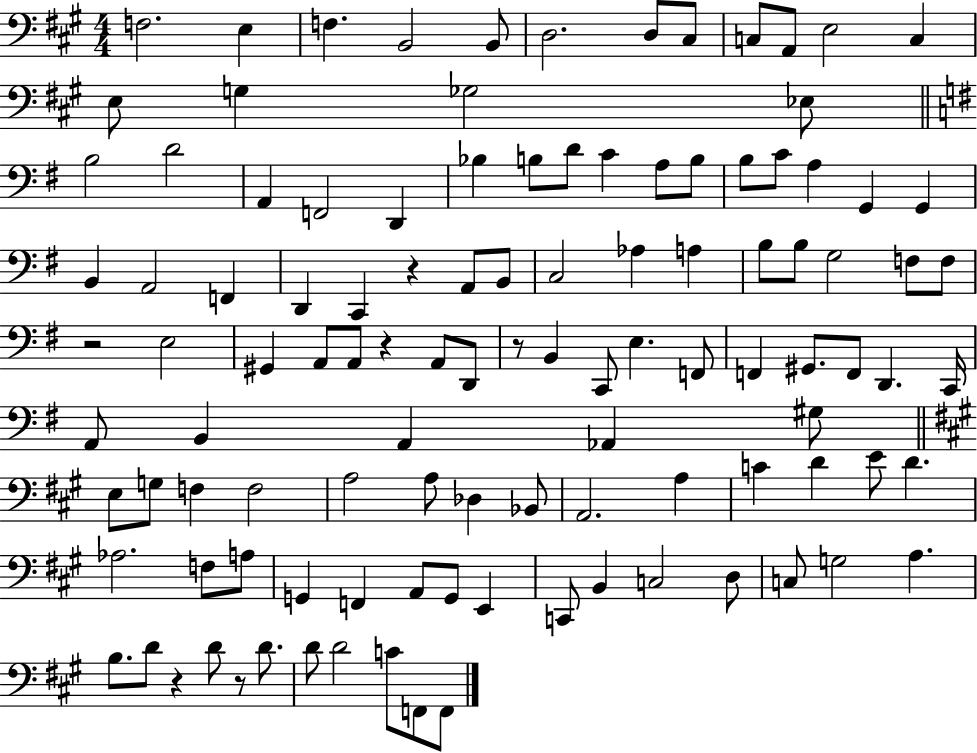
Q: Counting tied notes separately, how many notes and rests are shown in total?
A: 111